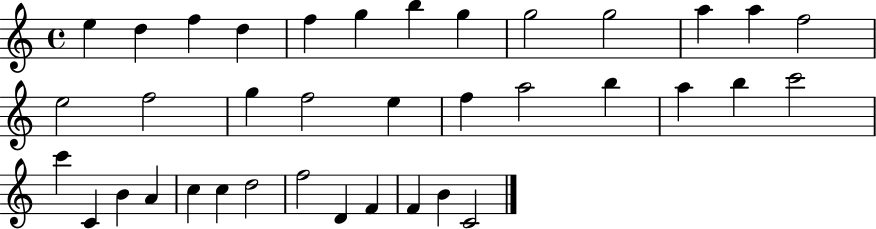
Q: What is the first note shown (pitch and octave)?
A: E5